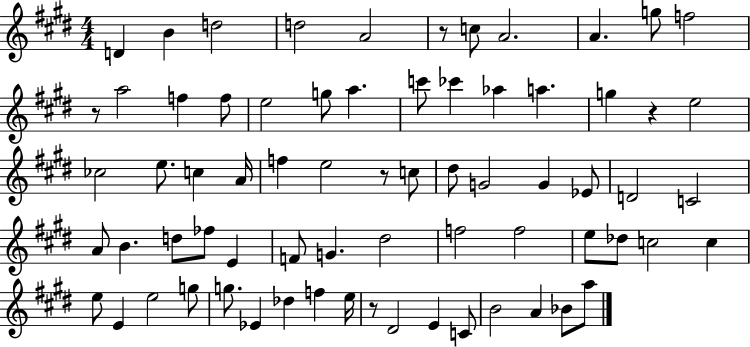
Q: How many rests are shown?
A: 5